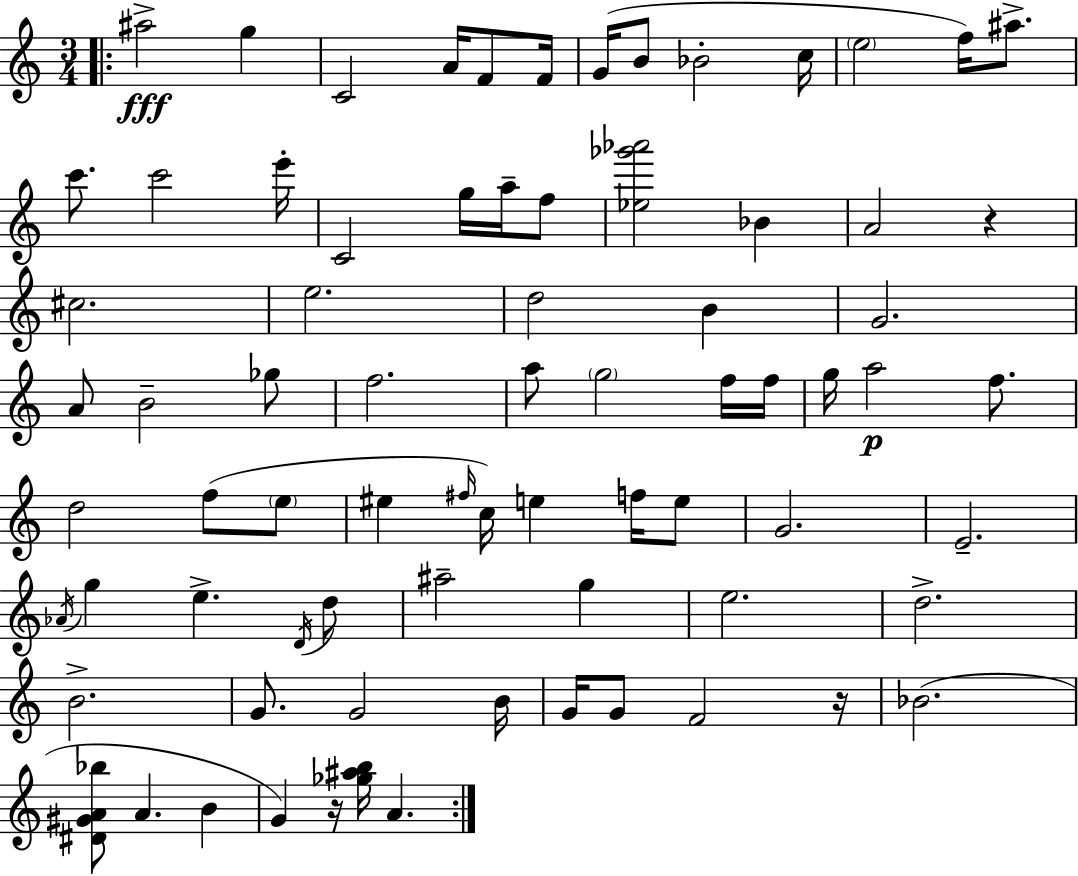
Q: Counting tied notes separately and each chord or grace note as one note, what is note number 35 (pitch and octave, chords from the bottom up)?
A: F5